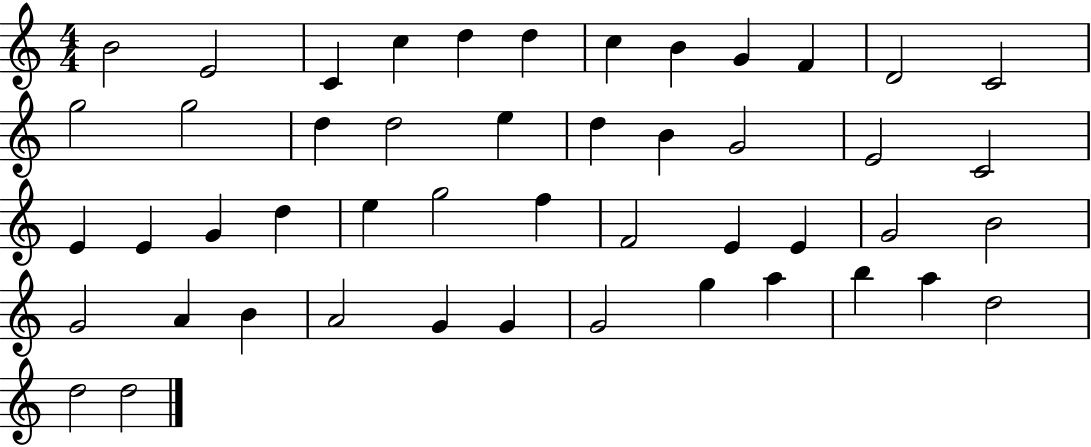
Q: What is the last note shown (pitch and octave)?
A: D5